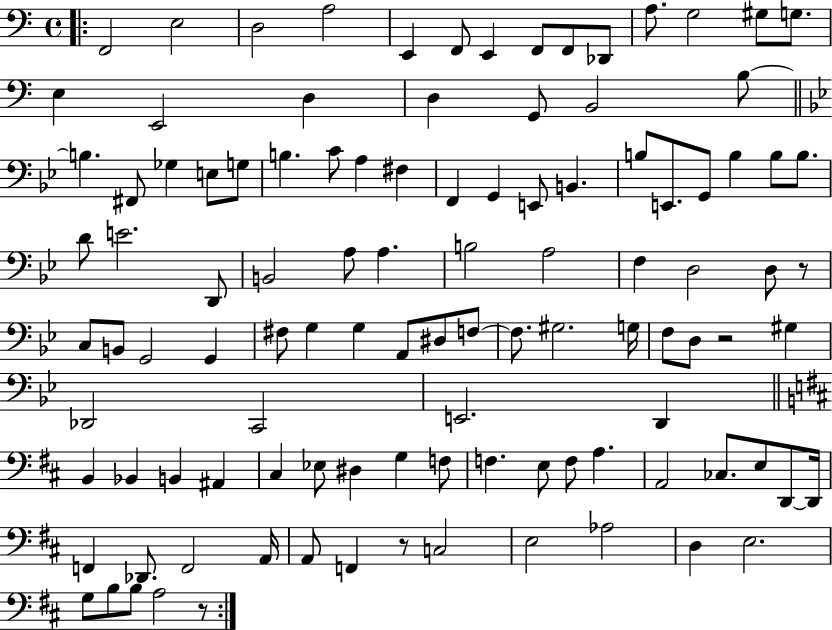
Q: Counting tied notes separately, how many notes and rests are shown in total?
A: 108